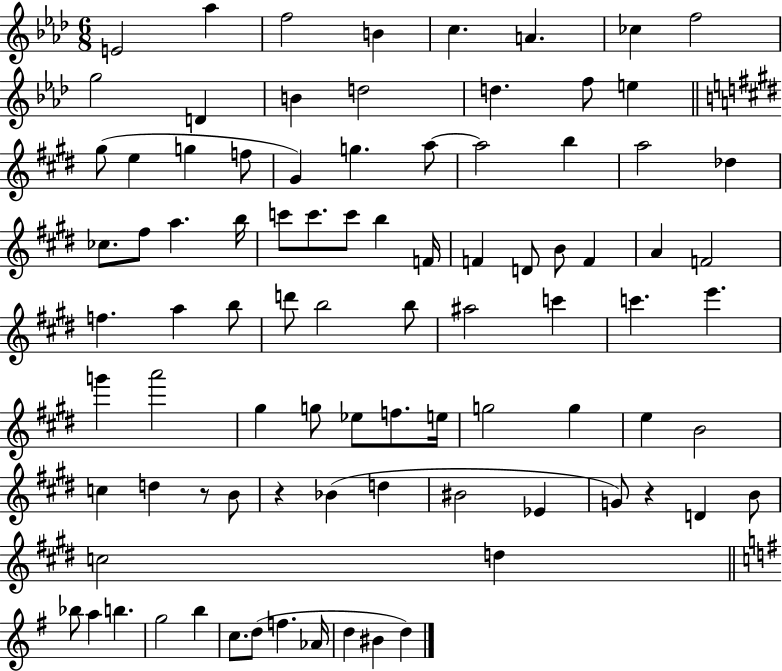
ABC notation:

X:1
T:
M:6/8
L:1/8
K:Ab
=E4 a2 | f4 =B2 | c3 =A3 | _c2 f4 |
g4 =D2 | =B2 =d4 | =d3 f =e2 ||
K:E
(g e2 =g2 =f | G2) =g3 a- | a4 b2 | a4 _d2 |
_c3/2 f a3 b/2 | =c' =c'3/2 =c' b2 =F/2 | =F2 =D B =F2 | A2 =F4 |
=f3 a2 b | =d' b4 b | ^a4 =c'2 | =c'3 e'3 |
=g'2 a'4 | g2 =g _e =f3/2 =e/2 | =g4 =g2 | e2 B4 |
=c2 =d2 z B | z2 (_B2 =d2 | ^B4 _E2 | =G) z2 =D2 B |
=c4 =d2 ||
K:G
_b a2 =b3 | g4 b2 | c3/2 (d =f3 _A/2 | d2 ^B2 d2) |]